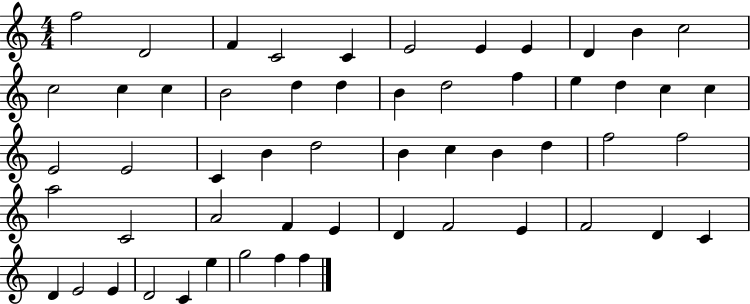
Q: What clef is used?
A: treble